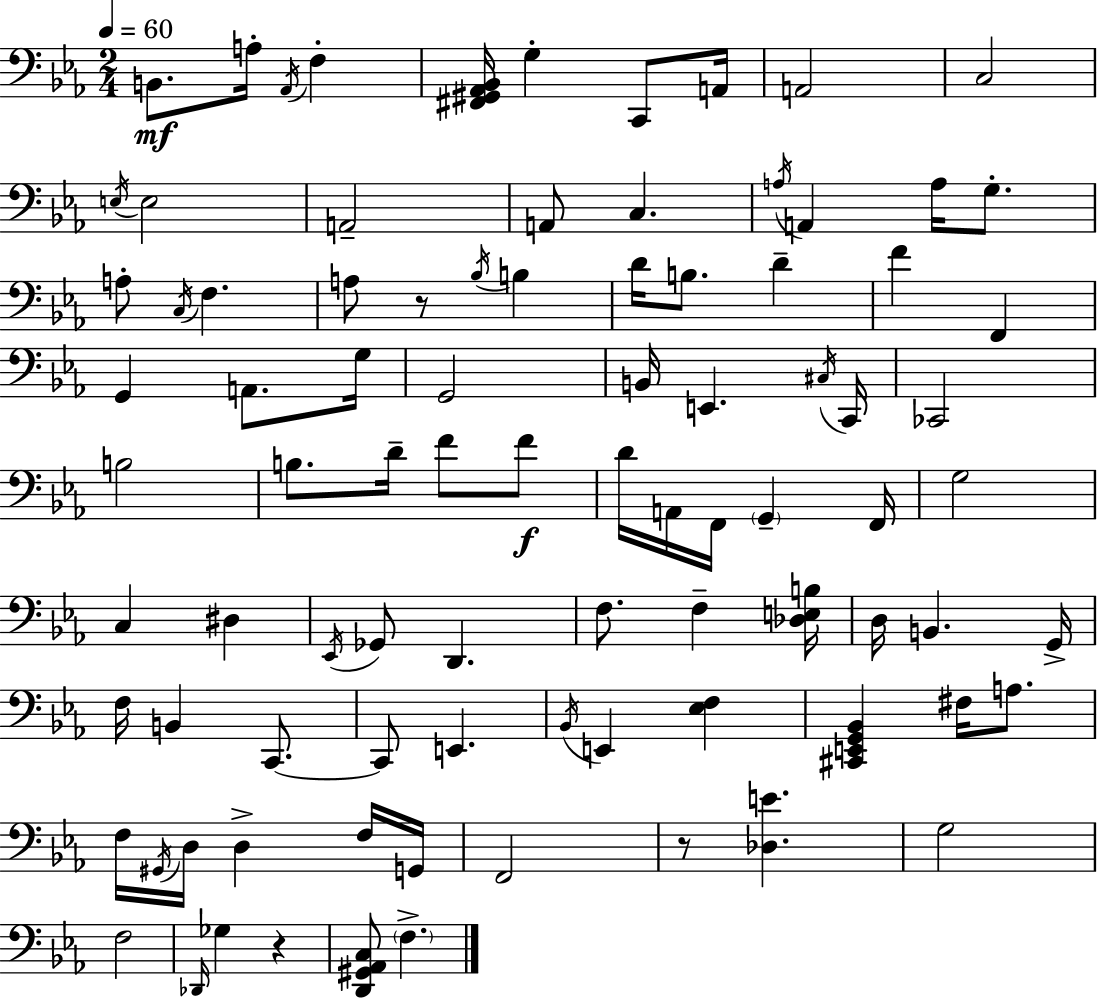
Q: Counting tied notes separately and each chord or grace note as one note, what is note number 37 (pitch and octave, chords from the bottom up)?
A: C#3